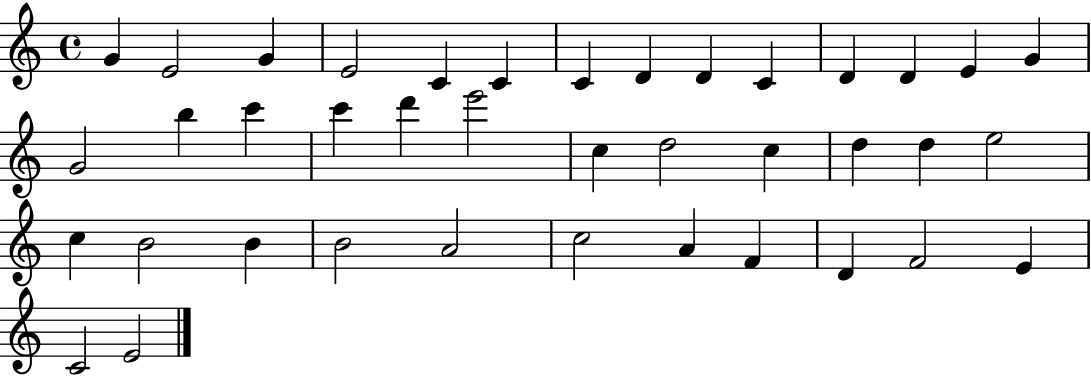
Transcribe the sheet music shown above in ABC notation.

X:1
T:
M:C
L:1/8
K:C
G2 E4 G2 | E4 C2 C2 | C2 D2 D2 C2 | D2 D2 E2 G2 |
G4 b2 c'2 | c'2 d'2 e'4 | c2 d4 c2 | d2 d2 e4 |
c2 B4 B2 | B4 A4 | c4 A2 F2 | D2 F4 E2 |
C4 E4 |]